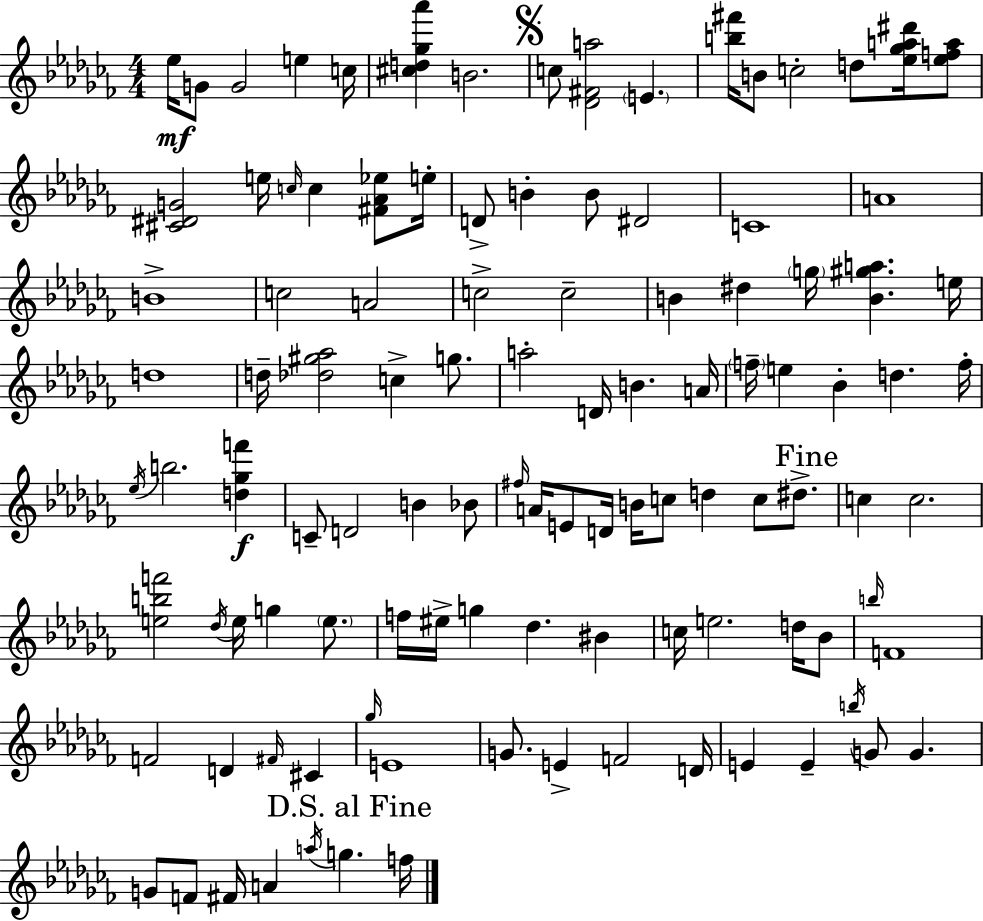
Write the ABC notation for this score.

X:1
T:
M:4/4
L:1/8
K:Abm
!mf!e/2 =G =G4 =e2 =c/2 | [^c=dga']2 =B6 !segno!| =c [D^F=a]4 =E3 | [=b^f']/2 =B .=c4 =d [eg=a^d']/2 [e=f=a] |
[^C^D=G]4 =e/2 {=c/2} =c2 [^FA_e] .=e/2 | !accent!=D .=B2 =B ^D4 | =C8 | =A8 |
!accent!=B8 | =c4 =A4 | !accent!=c4 !tenuto!=c4 | =B2 ^d2 =g/2 [=B^g=a]3 =e/2 |
=d8 | !tenuto!=d/2 [_d^ga]4 !accent!=c2 =g3/2 | .=a4 =D/2 =B3 =A/2 | !tenuto!=f/2 =e2 .B2 =d3 .=f/2 |
{/e/2} =b6 !f![=dg=f']2 | !tenuto!=C =D4 =B2 _B | {^f/2} =A/2 =E =D/2 =B/2 =c =d2 =c !accent!^d3/2 "^Fine"| =c2 =c6 |
[=e=b=f']4 {/d/2} =e/2 =g2 =e3/2 | =f/2 !accent!^e/2 =g2 d3 ^B2 | =c/2 =e6 =d/2 B | {=b/2} =F8 |
=F4 =D2 {^F/2} ^C2 | {g/2} =E8 | =G3/2 !accent!=E2 =F4 =D/2 | =E2 !tenuto!=E2 {/=b/2} =G =G3 |
=G =F ^F/2 =A2 {/=a/2} =g3 =f/2 "^D.S. al Fine"|]